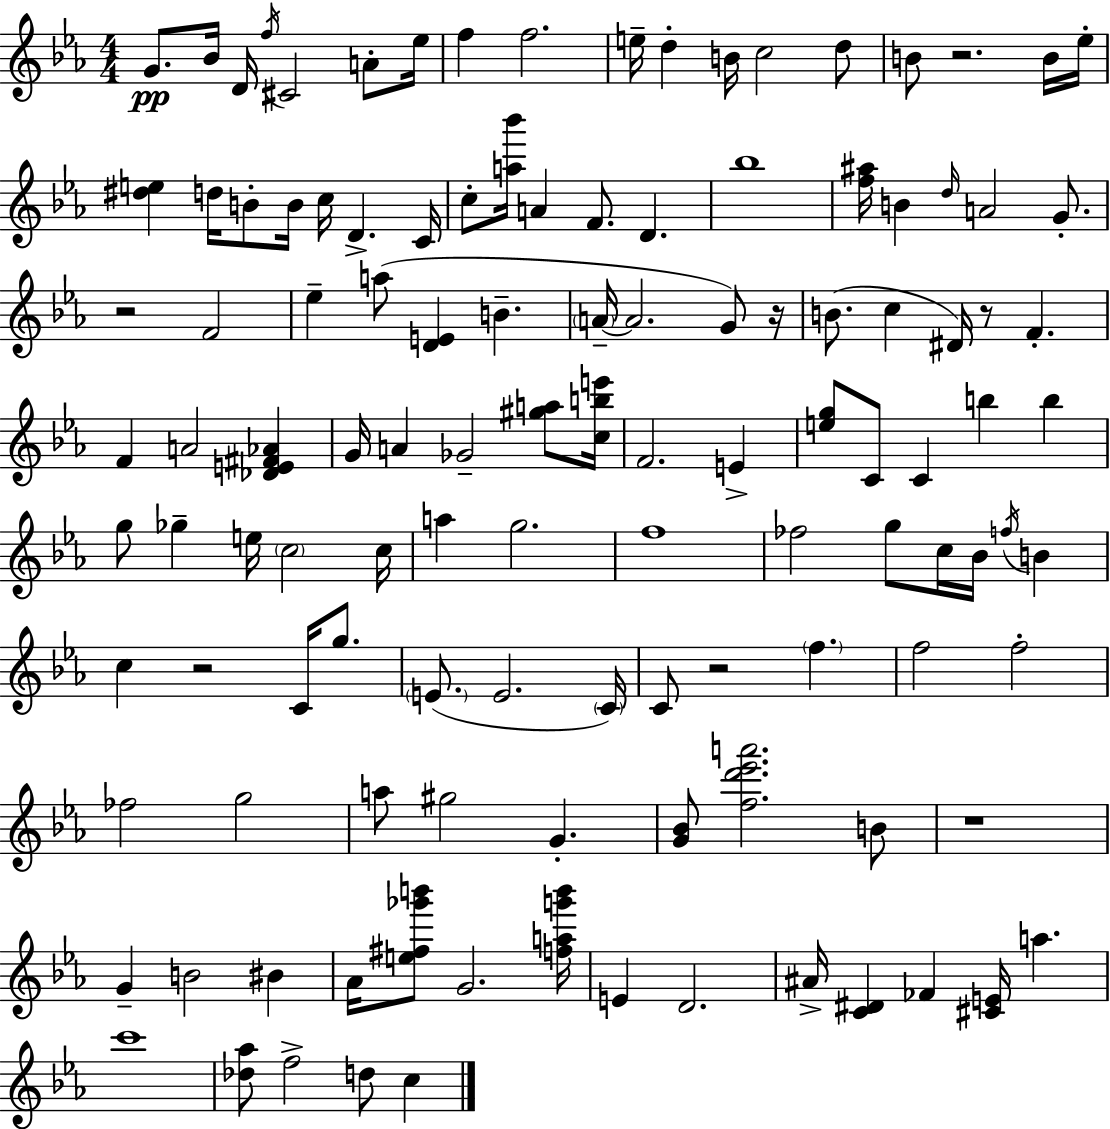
{
  \clef treble
  \numericTimeSignature
  \time 4/4
  \key c \minor
  g'8.\pp bes'16 d'16 \acciaccatura { f''16 } cis'2 a'8-. ees''16 | f''4 f''2. | e''16-- d''4-. b'16 c''2 d''8 | b'8 r2. b'16 ees''16-. | \break <dis'' e''>4 d''16 b'8-. b'16 c''16 d'4.-> c'16 | c''8-. <a'' bes'''>16 a'4 f'8. d'4. | bes''1 | <f'' ais''>16 b'4 \grace { d''16 } a'2 g'8.-. | \break r2 f'2 | ees''4-- a''8( <d' e'>4 b'4.-- | \parenthesize a'16--~ a'2. g'8) r16 | b'8.( c''4 dis'16) r8 f'4.-. | \break f'4 a'2 <des' e' fis' aes'>4 | g'16 a'4 ges'2-- <gis'' a''>8 <c'' b'' e'''>16 | f'2. e'4-> | <e'' g''>8 c'8 c'4 b''4 b''4 | \break g''8 ges''4-- e''16 \parenthesize c''2 c''16 | a''4 g''2. | f''1 | fes''2 g''8 c''16 bes'16 \acciaccatura { f''16 } b'4 | \break c''4 r2 c'16 g''8. | \parenthesize e'8.( e'2. \parenthesize c'16) | c'8 r2 \parenthesize f''4. | f''2 f''2-. | \break fes''2 g''2 | a''8 gis''2 g'4.-. | <g' bes'>8 <f'' d''' ees''' a'''>2. b'8 | r1 | \break g'4-- b'2 bis'4 | aes'16 <e'' fis'' ges''' b'''>8 g'2. <f'' a'' g''' b'''>16 | e'4 d'2. | ais'16-> <c' dis'>4 fes'4 <cis' e'>16 a''4. | \break c'''1 | <des'' aes''>8 f''2-> d''8 c''4 | \bar "|."
}